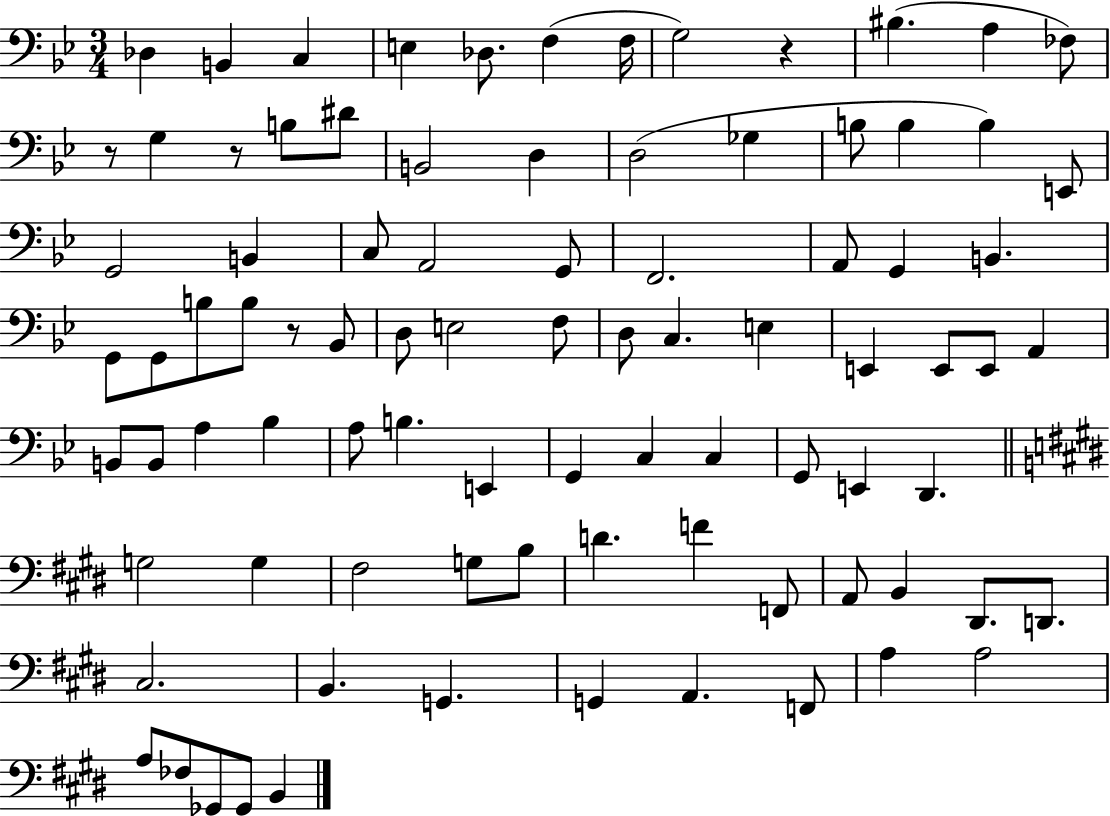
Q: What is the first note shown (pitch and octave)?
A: Db3